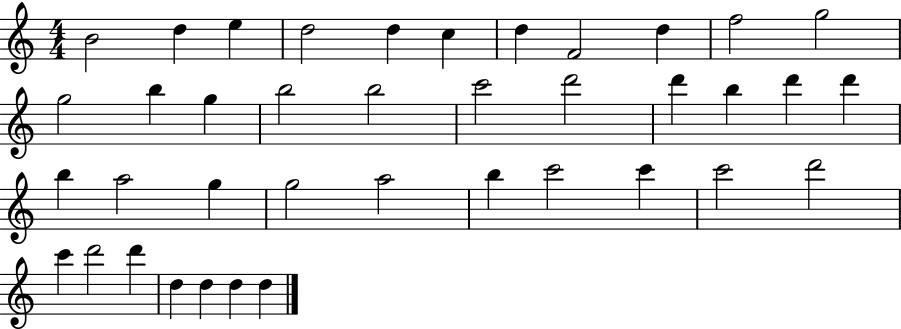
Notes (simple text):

B4/h D5/q E5/q D5/h D5/q C5/q D5/q F4/h D5/q F5/h G5/h G5/h B5/q G5/q B5/h B5/h C6/h D6/h D6/q B5/q D6/q D6/q B5/q A5/h G5/q G5/h A5/h B5/q C6/h C6/q C6/h D6/h C6/q D6/h D6/q D5/q D5/q D5/q D5/q